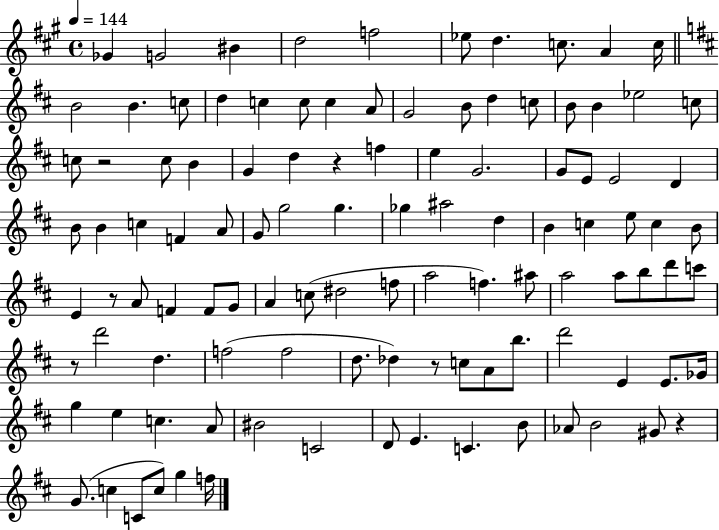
{
  \clef treble
  \time 4/4
  \defaultTimeSignature
  \key a \major
  \tempo 4 = 144
  ges'4 g'2 bis'4 | d''2 f''2 | ees''8 d''4. c''8. a'4 c''16 | \bar "||" \break \key d \major b'2 b'4. c''8 | d''4 c''4 c''8 c''4 a'8 | g'2 b'8 d''4 c''8 | b'8 b'4 ees''2 c''8 | \break c''8 r2 c''8 b'4 | g'4 d''4 r4 f''4 | e''4 g'2. | g'8 e'8 e'2 d'4 | \break b'8 b'4 c''4 f'4 a'8 | g'8 g''2 g''4. | ges''4 ais''2 d''4 | b'4 c''4 e''8 c''4 b'8 | \break e'4 r8 a'8 f'4 f'8 g'8 | a'4 c''8( dis''2 f''8 | a''2 f''4.) ais''8 | a''2 a''8 b''8 d'''8 c'''8 | \break r8 d'''2 d''4. | f''2( f''2 | d''8. des''4) r8 c''8 a'8 b''8. | d'''2 e'4 e'8. ges'16 | \break g''4 e''4 c''4. a'8 | bis'2 c'2 | d'8 e'4. c'4. b'8 | aes'8 b'2 gis'8 r4 | \break g'8.( c''4 c'8 c''8) g''4 f''16 | \bar "|."
}